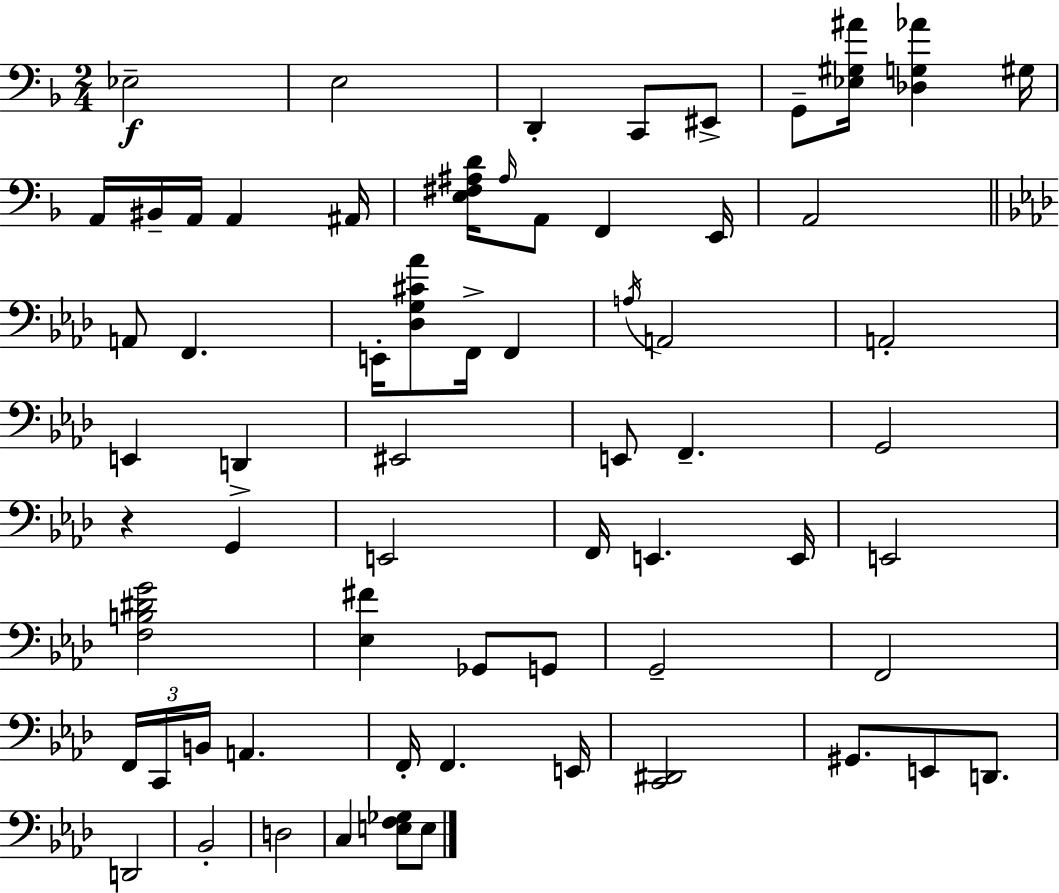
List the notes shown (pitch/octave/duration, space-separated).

Eb3/h E3/h D2/q C2/e E#2/e G2/e [Eb3,G#3,A#4]/s [Db3,G3,Ab4]/q G#3/s A2/s B#2/s A2/s A2/q A#2/s [E3,F#3,A#3,D4]/s {A#3/s} A2/e F2/q E2/s A2/h A2/e F2/q. E2/s [Db3,G3,C#4,Ab4]/e F2/s F2/q {A3/s} A2/h A2/h E2/q D2/q E#2/h E2/e F2/q. G2/h R/q G2/q E2/h F2/s E2/q. E2/s E2/h [F3,B3,D#4,G4]/h [Eb3,F#4]/q Gb2/e G2/e G2/h F2/h 3(F2/s C2/s B2/s) A2/q. F2/s F2/q. E2/s [C2,D#2]/h G#2/e. E2/e D2/e. D2/h Bb2/h D3/h C3/q [E3,F3,Gb3]/e E3/e